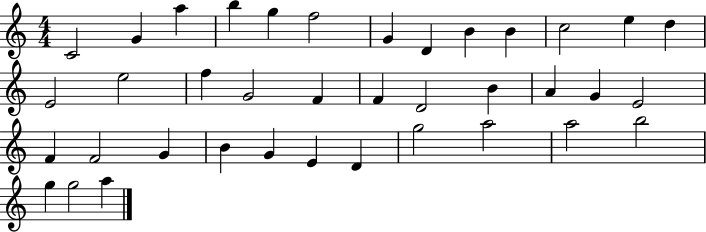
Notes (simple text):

C4/h G4/q A5/q B5/q G5/q F5/h G4/q D4/q B4/q B4/q C5/h E5/q D5/q E4/h E5/h F5/q G4/h F4/q F4/q D4/h B4/q A4/q G4/q E4/h F4/q F4/h G4/q B4/q G4/q E4/q D4/q G5/h A5/h A5/h B5/h G5/q G5/h A5/q